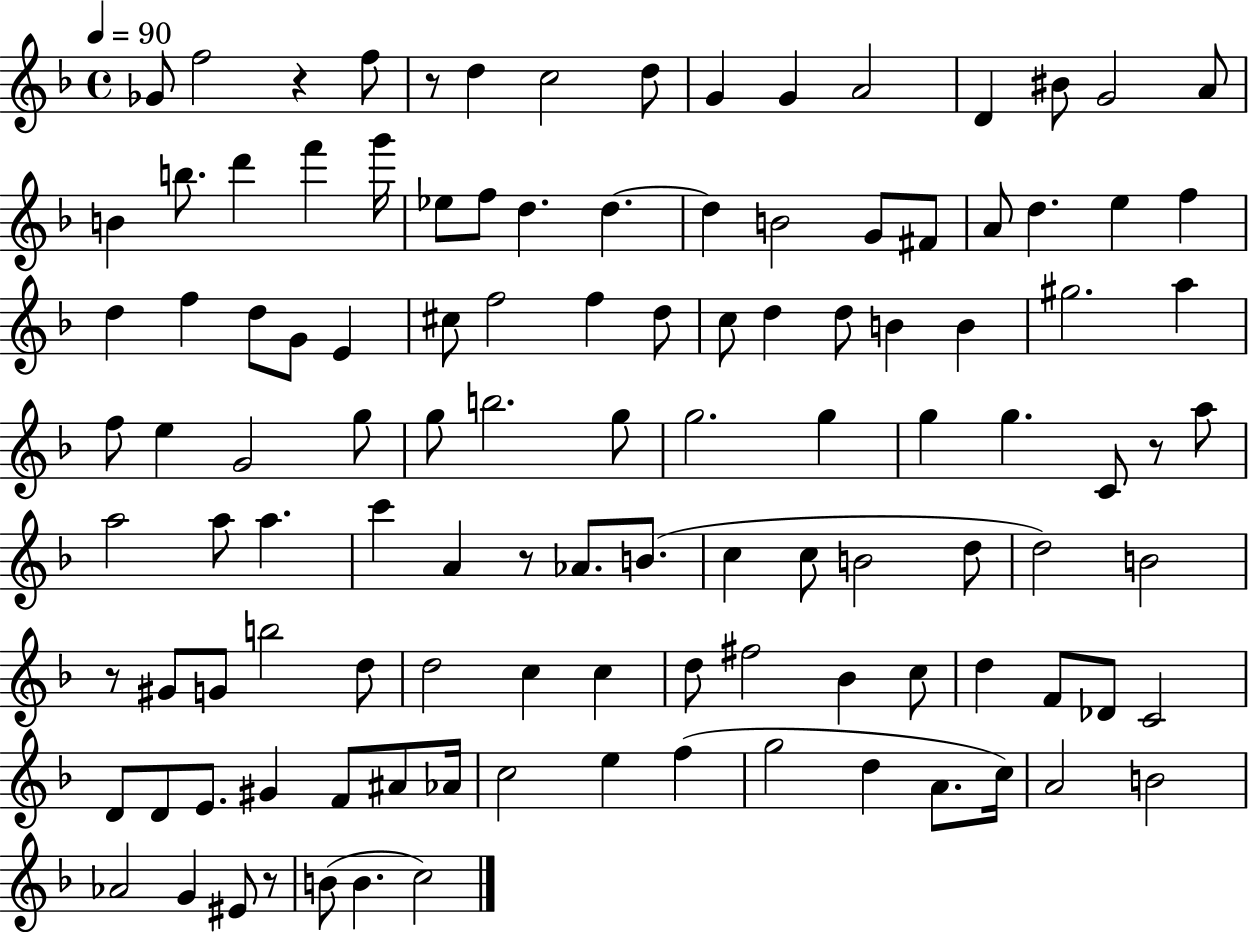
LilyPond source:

{
  \clef treble
  \time 4/4
  \defaultTimeSignature
  \key f \major
  \tempo 4 = 90
  ges'8 f''2 r4 f''8 | r8 d''4 c''2 d''8 | g'4 g'4 a'2 | d'4 bis'8 g'2 a'8 | \break b'4 b''8. d'''4 f'''4 g'''16 | ees''8 f''8 d''4. d''4.~ | d''4 b'2 g'8 fis'8 | a'8 d''4. e''4 f''4 | \break d''4 f''4 d''8 g'8 e'4 | cis''8 f''2 f''4 d''8 | c''8 d''4 d''8 b'4 b'4 | gis''2. a''4 | \break f''8 e''4 g'2 g''8 | g''8 b''2. g''8 | g''2. g''4 | g''4 g''4. c'8 r8 a''8 | \break a''2 a''8 a''4. | c'''4 a'4 r8 aes'8. b'8.( | c''4 c''8 b'2 d''8 | d''2) b'2 | \break r8 gis'8 g'8 b''2 d''8 | d''2 c''4 c''4 | d''8 fis''2 bes'4 c''8 | d''4 f'8 des'8 c'2 | \break d'8 d'8 e'8. gis'4 f'8 ais'8 aes'16 | c''2 e''4 f''4( | g''2 d''4 a'8. c''16) | a'2 b'2 | \break aes'2 g'4 eis'8 r8 | b'8( b'4. c''2) | \bar "|."
}